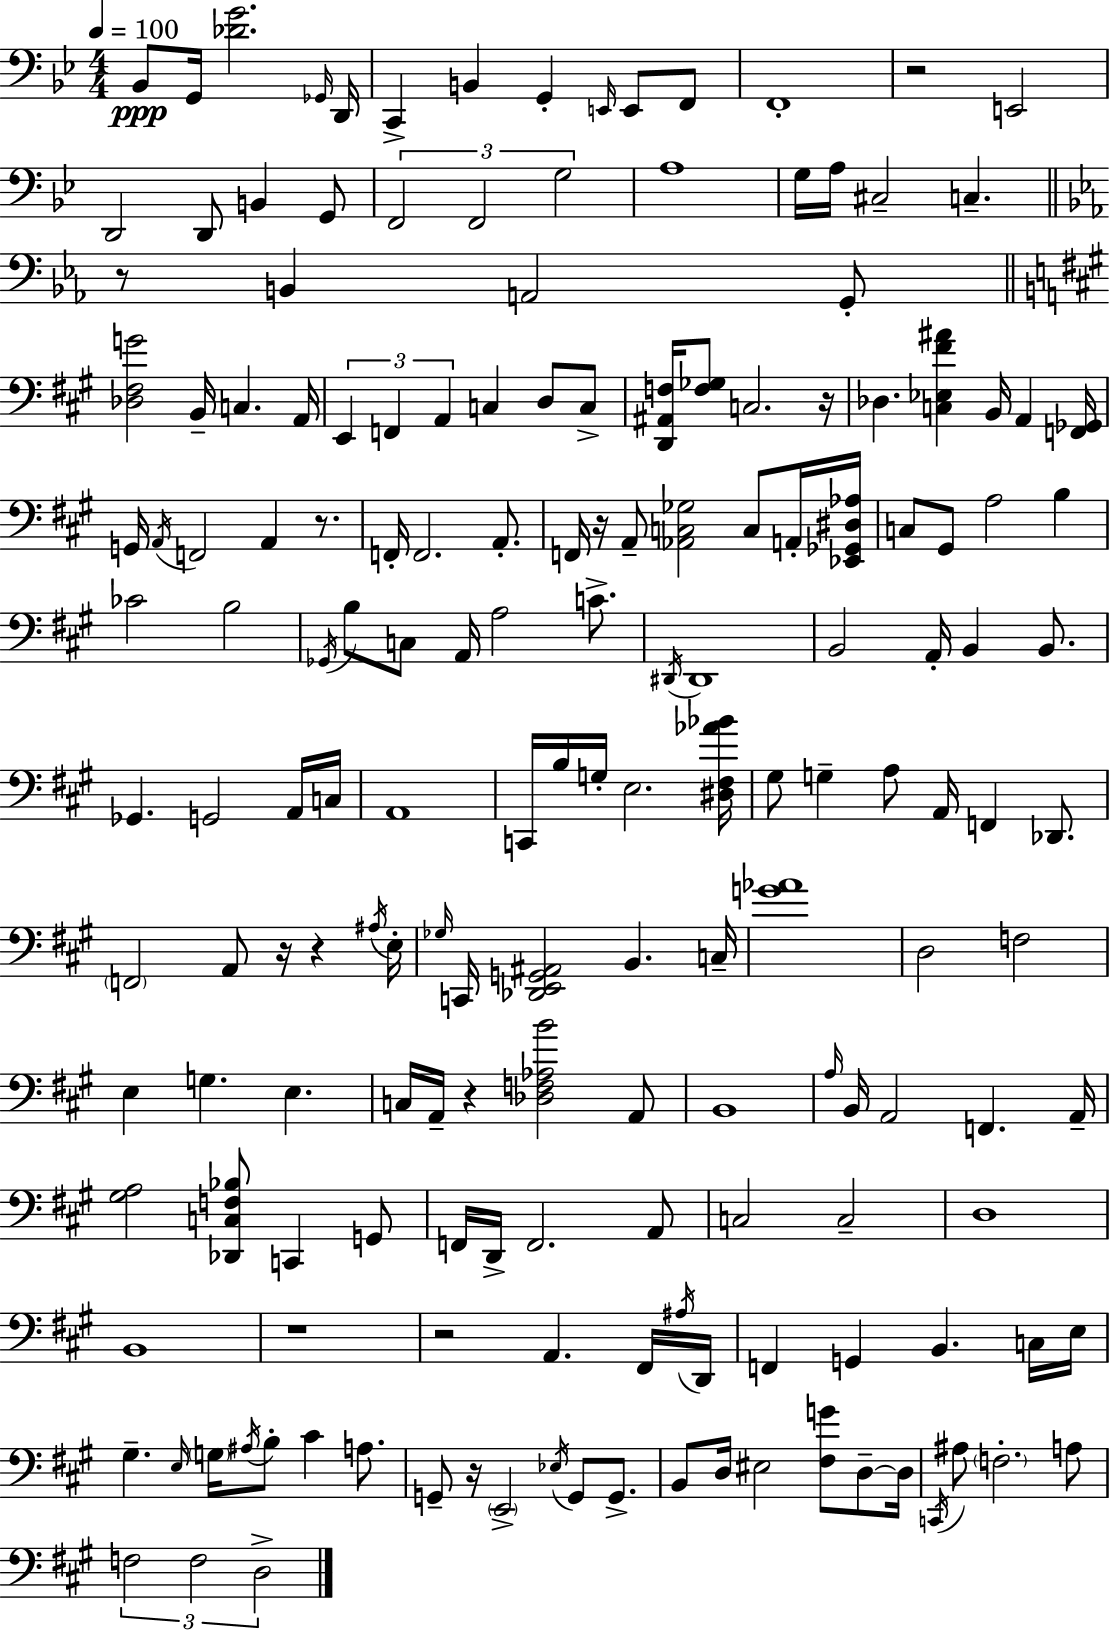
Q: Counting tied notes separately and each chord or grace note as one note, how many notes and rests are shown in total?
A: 175